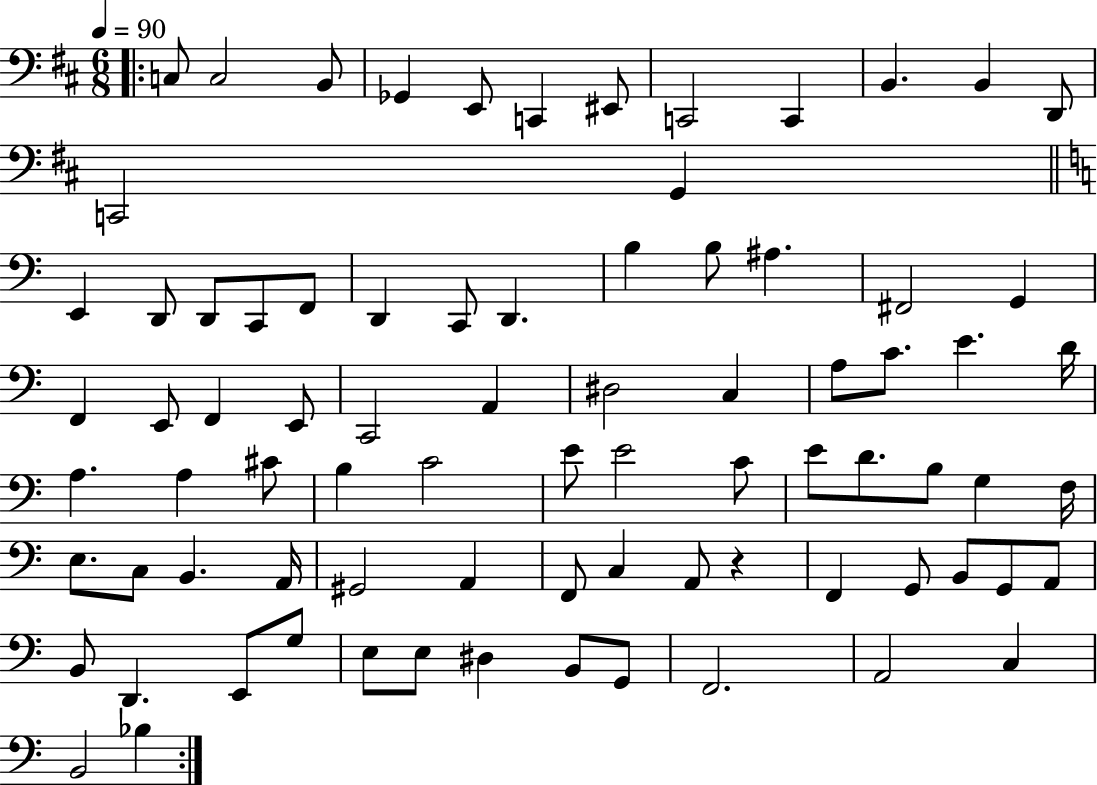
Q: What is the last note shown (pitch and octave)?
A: Bb3